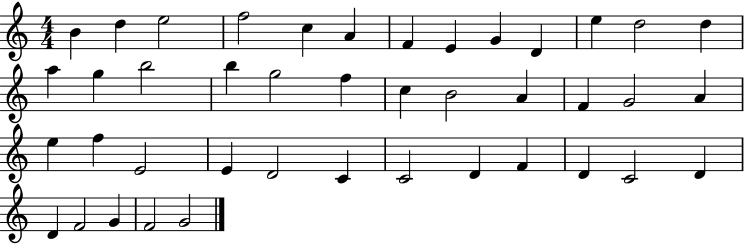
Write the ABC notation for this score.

X:1
T:
M:4/4
L:1/8
K:C
B2 d2 e4 | f4 c2 A2 | F2 E2 G2 D2 | e2 d4 d2 |
a2 g2 b4 | b2 g4 f2 | c2 B4 A2 | F2 G4 A2 |
e2 f2 E4 | E2 D4 C2 | C4 D2 F2 | D2 C4 D2 |
D2 F4 G2 | F4 G4 |]